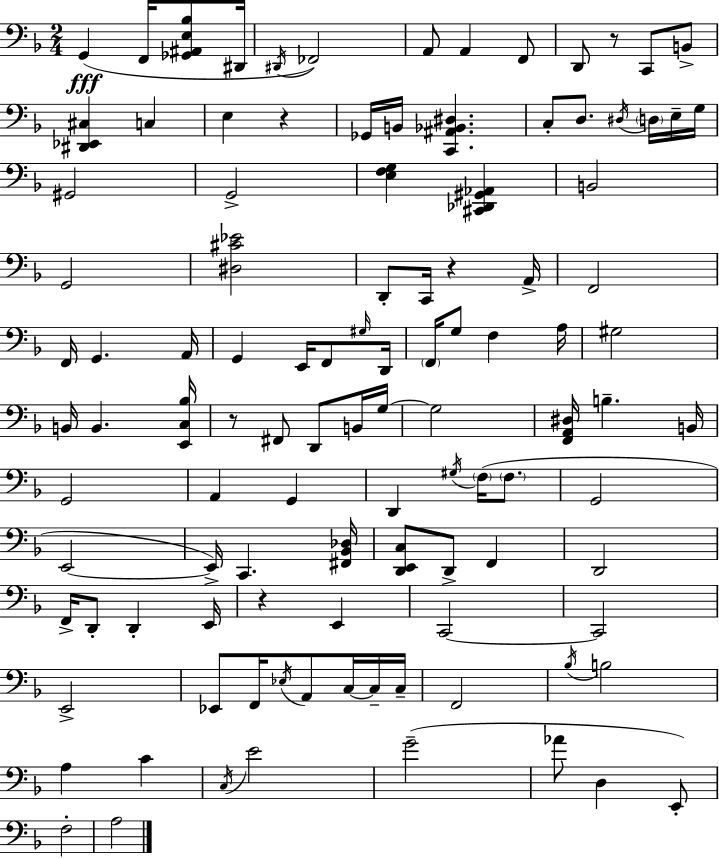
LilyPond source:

{
  \clef bass
  \numericTimeSignature
  \time 2/4
  \key f \major
  g,4(\fff f,16 <ges, ais, e bes>8 dis,16 | \acciaccatura { dis,16 }) fes,2 | a,8 a,4 f,8 | d,8 r8 c,8 b,8-> | \break <dis, ees, cis>4 c4 | e4 r4 | ges,16 b,16 <c, ais, bes, dis>4. | c8-. d8. \acciaccatura { dis16 } \parenthesize d16 e16-- g16 | \break gis,2 | g,2-> | <e f g>4 <cis, des, gis, aes,>4 | b,2 | \break g,2 | <dis cis' ees'>2 | d,8-. c,16 r4 a,16-> | f,2 | \break f,16 g,4. a,16 | g,4 e,16 f,8 \grace { gis16 } d,16 | \parenthesize f,16 g8 f4 a16 | gis2 | \break b,16 b,4. <e, c bes>16 | r8 fis,8 d,8 b,16 g16~ | g2 | <f, a, dis>16 b4.-- b,16 | \break g,2 | a,4 g,4 | d,4 \acciaccatura { gis16 } \parenthesize f16( \parenthesize f8. | g,2 | \break e,2~ | e,16->) c,4. <fis, bes, des>16 | <d, e, c>8 d,8-> f,4 | d,2 | \break f,16-> d,8-. d,4-. e,16 | r4 e,4 | c,2~ | c,2 | \break e,2-> | ees,8 f,16 \acciaccatura { ees16 } a,8 c16~ c16-- c16-- | f,2 | \acciaccatura { bes16 } b2 | \break a4 c'4 | \acciaccatura { c16 } e'2 | g'2--( | aes'8 d4 e,8-.) | \break f2-. | a2 | \bar "|."
}